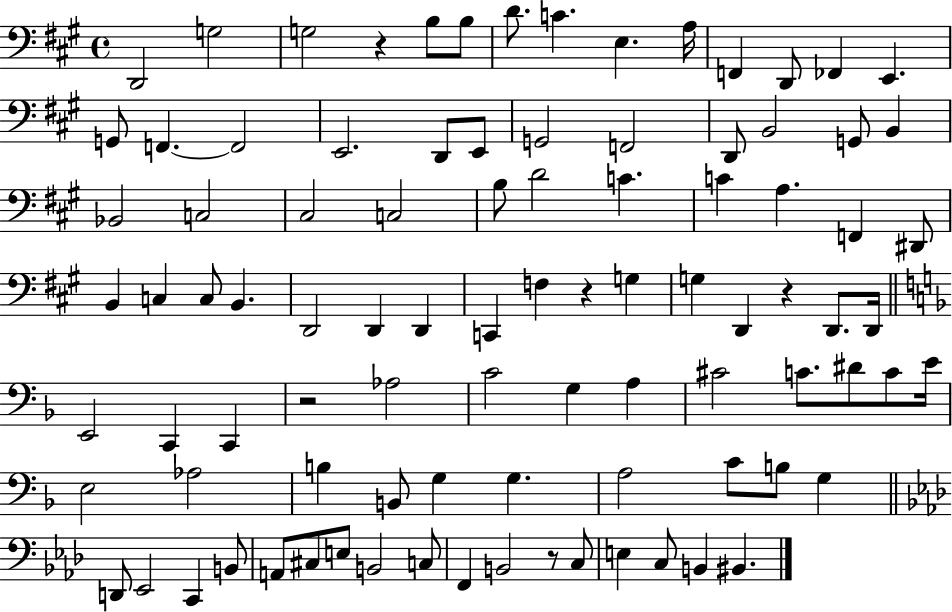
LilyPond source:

{
  \clef bass
  \time 4/4
  \defaultTimeSignature
  \key a \major
  d,2 g2 | g2 r4 b8 b8 | d'8. c'4. e4. a16 | f,4 d,8 fes,4 e,4. | \break g,8 f,4.~ f,2 | e,2. d,8 e,8 | g,2 f,2 | d,8 b,2 g,8 b,4 | \break bes,2 c2 | cis2 c2 | b8 d'2 c'4. | c'4 a4. f,4 dis,8 | \break b,4 c4 c8 b,4. | d,2 d,4 d,4 | c,4 f4 r4 g4 | g4 d,4 r4 d,8. d,16 | \break \bar "||" \break \key f \major e,2 c,4 c,4 | r2 aes2 | c'2 g4 a4 | cis'2 c'8. dis'8 c'8 e'16 | \break e2 aes2 | b4 b,8 g4 g4. | a2 c'8 b8 g4 | \bar "||" \break \key aes \major d,8 ees,2 c,4 b,8 | a,8 cis8 e8 b,2 c8 | f,4 b,2 r8 c8 | e4 c8 b,4 bis,4. | \break \bar "|."
}